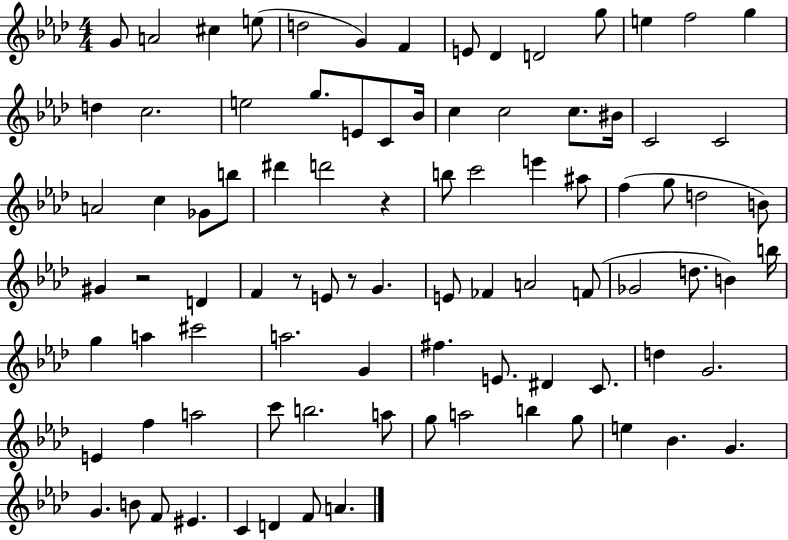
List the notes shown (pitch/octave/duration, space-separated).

G4/e A4/h C#5/q E5/e D5/h G4/q F4/q E4/e Db4/q D4/h G5/e E5/q F5/h G5/q D5/q C5/h. E5/h G5/e. E4/e C4/e Bb4/s C5/q C5/h C5/e. B#4/s C4/h C4/h A4/h C5/q Gb4/e B5/e D#6/q D6/h R/q B5/e C6/h E6/q A#5/e F5/q G5/e D5/h B4/e G#4/q R/h D4/q F4/q R/e E4/e R/e G4/q. E4/e Fb4/q A4/h F4/e Gb4/h D5/e. B4/q B5/s G5/q A5/q C#6/h A5/h. G4/q F#5/q. E4/e. D#4/q C4/e. D5/q G4/h. E4/q F5/q A5/h C6/e B5/h. A5/e G5/e A5/h B5/q G5/e E5/q Bb4/q. G4/q. G4/q. B4/e F4/e E#4/q. C4/q D4/q F4/e A4/q.